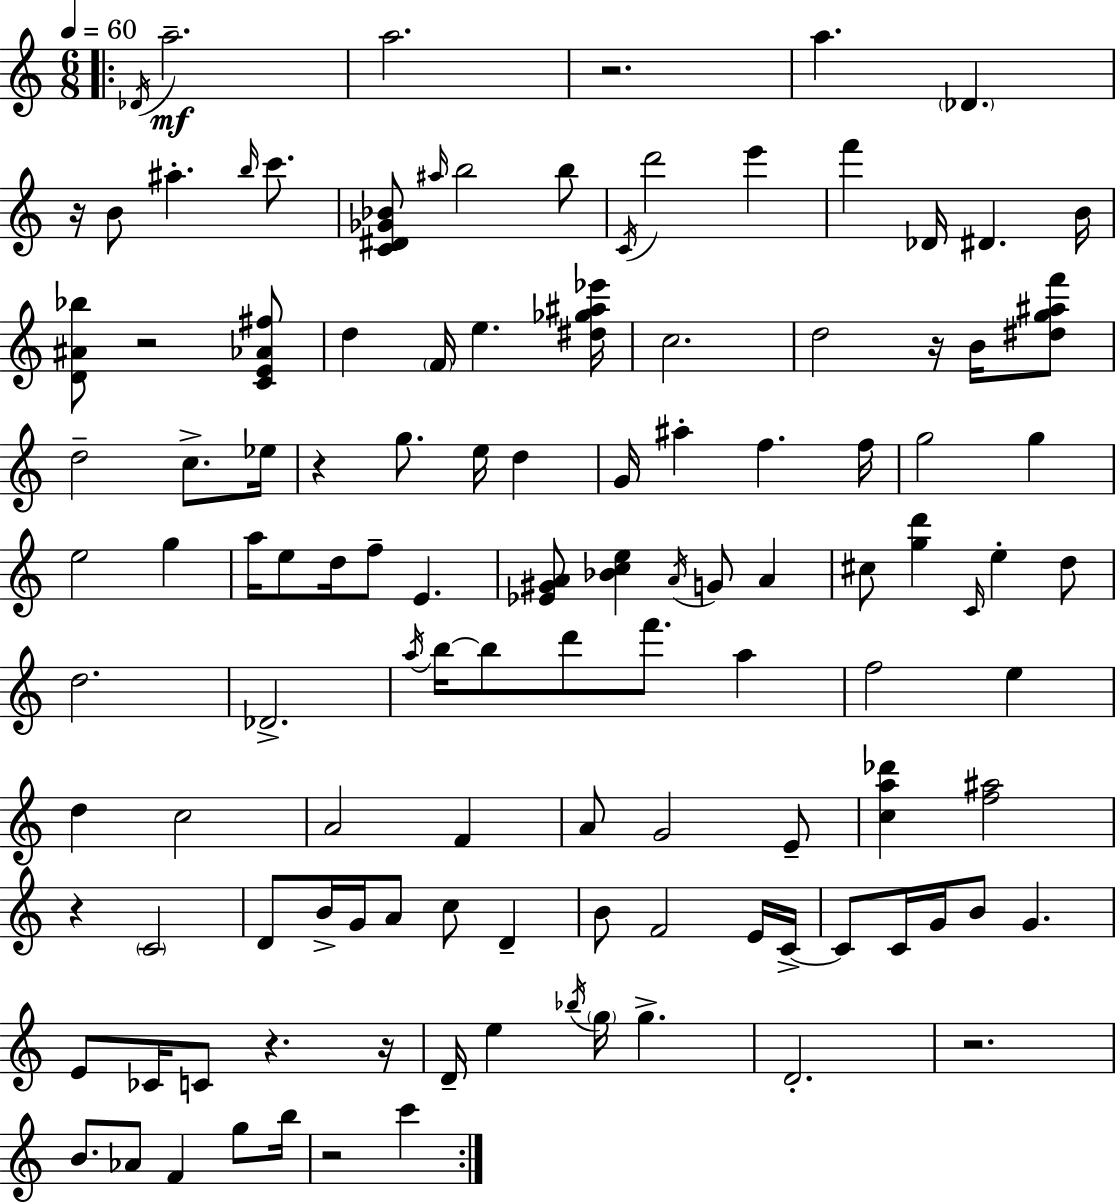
{Db4/s} A5/h. A5/h. R/h. A5/q. Db4/q. R/s B4/e A#5/q. {B5/s} C6/e. [C4,D#4,Gb4,Bb4]/e {A#5/s} B5/h B5/e {C4/s} D6/h E6/q F6/q Db4/s D#4/q. B4/s [D4,A#4,Bb5]/e R/h [C4,E4,Ab4,F#5]/e D5/q F4/s E5/q. [D#5,Gb5,A#5,Eb6]/s C5/h. D5/h R/s B4/s [D#5,G5,A#5,F6]/e D5/h C5/e. Eb5/s R/q G5/e. E5/s D5/q G4/s A#5/q F5/q. F5/s G5/h G5/q E5/h G5/q A5/s E5/e D5/s F5/e E4/q. [Eb4,G#4,A4]/e [Bb4,C5,E5]/q {A4/s} G4/e A4/q C#5/e [G5,D6]/q {C4/s} E5/q D5/e D5/h. Db4/h. {A5/s} B5/s B5/e D6/e F6/e. A5/q F5/h E5/q D5/q C5/h A4/h F4/q A4/e G4/h E4/e [C5,A5,Db6]/q [F5,A#5]/h R/q C4/h D4/e B4/s G4/s A4/e C5/e D4/q B4/e F4/h E4/s C4/s C4/e C4/s G4/s B4/e G4/q. E4/e Cb4/s C4/e R/q. R/s D4/s E5/q {Bb5/s} G5/s G5/q. D4/h. R/h. B4/e. Ab4/e F4/q G5/e B5/s R/h C6/q